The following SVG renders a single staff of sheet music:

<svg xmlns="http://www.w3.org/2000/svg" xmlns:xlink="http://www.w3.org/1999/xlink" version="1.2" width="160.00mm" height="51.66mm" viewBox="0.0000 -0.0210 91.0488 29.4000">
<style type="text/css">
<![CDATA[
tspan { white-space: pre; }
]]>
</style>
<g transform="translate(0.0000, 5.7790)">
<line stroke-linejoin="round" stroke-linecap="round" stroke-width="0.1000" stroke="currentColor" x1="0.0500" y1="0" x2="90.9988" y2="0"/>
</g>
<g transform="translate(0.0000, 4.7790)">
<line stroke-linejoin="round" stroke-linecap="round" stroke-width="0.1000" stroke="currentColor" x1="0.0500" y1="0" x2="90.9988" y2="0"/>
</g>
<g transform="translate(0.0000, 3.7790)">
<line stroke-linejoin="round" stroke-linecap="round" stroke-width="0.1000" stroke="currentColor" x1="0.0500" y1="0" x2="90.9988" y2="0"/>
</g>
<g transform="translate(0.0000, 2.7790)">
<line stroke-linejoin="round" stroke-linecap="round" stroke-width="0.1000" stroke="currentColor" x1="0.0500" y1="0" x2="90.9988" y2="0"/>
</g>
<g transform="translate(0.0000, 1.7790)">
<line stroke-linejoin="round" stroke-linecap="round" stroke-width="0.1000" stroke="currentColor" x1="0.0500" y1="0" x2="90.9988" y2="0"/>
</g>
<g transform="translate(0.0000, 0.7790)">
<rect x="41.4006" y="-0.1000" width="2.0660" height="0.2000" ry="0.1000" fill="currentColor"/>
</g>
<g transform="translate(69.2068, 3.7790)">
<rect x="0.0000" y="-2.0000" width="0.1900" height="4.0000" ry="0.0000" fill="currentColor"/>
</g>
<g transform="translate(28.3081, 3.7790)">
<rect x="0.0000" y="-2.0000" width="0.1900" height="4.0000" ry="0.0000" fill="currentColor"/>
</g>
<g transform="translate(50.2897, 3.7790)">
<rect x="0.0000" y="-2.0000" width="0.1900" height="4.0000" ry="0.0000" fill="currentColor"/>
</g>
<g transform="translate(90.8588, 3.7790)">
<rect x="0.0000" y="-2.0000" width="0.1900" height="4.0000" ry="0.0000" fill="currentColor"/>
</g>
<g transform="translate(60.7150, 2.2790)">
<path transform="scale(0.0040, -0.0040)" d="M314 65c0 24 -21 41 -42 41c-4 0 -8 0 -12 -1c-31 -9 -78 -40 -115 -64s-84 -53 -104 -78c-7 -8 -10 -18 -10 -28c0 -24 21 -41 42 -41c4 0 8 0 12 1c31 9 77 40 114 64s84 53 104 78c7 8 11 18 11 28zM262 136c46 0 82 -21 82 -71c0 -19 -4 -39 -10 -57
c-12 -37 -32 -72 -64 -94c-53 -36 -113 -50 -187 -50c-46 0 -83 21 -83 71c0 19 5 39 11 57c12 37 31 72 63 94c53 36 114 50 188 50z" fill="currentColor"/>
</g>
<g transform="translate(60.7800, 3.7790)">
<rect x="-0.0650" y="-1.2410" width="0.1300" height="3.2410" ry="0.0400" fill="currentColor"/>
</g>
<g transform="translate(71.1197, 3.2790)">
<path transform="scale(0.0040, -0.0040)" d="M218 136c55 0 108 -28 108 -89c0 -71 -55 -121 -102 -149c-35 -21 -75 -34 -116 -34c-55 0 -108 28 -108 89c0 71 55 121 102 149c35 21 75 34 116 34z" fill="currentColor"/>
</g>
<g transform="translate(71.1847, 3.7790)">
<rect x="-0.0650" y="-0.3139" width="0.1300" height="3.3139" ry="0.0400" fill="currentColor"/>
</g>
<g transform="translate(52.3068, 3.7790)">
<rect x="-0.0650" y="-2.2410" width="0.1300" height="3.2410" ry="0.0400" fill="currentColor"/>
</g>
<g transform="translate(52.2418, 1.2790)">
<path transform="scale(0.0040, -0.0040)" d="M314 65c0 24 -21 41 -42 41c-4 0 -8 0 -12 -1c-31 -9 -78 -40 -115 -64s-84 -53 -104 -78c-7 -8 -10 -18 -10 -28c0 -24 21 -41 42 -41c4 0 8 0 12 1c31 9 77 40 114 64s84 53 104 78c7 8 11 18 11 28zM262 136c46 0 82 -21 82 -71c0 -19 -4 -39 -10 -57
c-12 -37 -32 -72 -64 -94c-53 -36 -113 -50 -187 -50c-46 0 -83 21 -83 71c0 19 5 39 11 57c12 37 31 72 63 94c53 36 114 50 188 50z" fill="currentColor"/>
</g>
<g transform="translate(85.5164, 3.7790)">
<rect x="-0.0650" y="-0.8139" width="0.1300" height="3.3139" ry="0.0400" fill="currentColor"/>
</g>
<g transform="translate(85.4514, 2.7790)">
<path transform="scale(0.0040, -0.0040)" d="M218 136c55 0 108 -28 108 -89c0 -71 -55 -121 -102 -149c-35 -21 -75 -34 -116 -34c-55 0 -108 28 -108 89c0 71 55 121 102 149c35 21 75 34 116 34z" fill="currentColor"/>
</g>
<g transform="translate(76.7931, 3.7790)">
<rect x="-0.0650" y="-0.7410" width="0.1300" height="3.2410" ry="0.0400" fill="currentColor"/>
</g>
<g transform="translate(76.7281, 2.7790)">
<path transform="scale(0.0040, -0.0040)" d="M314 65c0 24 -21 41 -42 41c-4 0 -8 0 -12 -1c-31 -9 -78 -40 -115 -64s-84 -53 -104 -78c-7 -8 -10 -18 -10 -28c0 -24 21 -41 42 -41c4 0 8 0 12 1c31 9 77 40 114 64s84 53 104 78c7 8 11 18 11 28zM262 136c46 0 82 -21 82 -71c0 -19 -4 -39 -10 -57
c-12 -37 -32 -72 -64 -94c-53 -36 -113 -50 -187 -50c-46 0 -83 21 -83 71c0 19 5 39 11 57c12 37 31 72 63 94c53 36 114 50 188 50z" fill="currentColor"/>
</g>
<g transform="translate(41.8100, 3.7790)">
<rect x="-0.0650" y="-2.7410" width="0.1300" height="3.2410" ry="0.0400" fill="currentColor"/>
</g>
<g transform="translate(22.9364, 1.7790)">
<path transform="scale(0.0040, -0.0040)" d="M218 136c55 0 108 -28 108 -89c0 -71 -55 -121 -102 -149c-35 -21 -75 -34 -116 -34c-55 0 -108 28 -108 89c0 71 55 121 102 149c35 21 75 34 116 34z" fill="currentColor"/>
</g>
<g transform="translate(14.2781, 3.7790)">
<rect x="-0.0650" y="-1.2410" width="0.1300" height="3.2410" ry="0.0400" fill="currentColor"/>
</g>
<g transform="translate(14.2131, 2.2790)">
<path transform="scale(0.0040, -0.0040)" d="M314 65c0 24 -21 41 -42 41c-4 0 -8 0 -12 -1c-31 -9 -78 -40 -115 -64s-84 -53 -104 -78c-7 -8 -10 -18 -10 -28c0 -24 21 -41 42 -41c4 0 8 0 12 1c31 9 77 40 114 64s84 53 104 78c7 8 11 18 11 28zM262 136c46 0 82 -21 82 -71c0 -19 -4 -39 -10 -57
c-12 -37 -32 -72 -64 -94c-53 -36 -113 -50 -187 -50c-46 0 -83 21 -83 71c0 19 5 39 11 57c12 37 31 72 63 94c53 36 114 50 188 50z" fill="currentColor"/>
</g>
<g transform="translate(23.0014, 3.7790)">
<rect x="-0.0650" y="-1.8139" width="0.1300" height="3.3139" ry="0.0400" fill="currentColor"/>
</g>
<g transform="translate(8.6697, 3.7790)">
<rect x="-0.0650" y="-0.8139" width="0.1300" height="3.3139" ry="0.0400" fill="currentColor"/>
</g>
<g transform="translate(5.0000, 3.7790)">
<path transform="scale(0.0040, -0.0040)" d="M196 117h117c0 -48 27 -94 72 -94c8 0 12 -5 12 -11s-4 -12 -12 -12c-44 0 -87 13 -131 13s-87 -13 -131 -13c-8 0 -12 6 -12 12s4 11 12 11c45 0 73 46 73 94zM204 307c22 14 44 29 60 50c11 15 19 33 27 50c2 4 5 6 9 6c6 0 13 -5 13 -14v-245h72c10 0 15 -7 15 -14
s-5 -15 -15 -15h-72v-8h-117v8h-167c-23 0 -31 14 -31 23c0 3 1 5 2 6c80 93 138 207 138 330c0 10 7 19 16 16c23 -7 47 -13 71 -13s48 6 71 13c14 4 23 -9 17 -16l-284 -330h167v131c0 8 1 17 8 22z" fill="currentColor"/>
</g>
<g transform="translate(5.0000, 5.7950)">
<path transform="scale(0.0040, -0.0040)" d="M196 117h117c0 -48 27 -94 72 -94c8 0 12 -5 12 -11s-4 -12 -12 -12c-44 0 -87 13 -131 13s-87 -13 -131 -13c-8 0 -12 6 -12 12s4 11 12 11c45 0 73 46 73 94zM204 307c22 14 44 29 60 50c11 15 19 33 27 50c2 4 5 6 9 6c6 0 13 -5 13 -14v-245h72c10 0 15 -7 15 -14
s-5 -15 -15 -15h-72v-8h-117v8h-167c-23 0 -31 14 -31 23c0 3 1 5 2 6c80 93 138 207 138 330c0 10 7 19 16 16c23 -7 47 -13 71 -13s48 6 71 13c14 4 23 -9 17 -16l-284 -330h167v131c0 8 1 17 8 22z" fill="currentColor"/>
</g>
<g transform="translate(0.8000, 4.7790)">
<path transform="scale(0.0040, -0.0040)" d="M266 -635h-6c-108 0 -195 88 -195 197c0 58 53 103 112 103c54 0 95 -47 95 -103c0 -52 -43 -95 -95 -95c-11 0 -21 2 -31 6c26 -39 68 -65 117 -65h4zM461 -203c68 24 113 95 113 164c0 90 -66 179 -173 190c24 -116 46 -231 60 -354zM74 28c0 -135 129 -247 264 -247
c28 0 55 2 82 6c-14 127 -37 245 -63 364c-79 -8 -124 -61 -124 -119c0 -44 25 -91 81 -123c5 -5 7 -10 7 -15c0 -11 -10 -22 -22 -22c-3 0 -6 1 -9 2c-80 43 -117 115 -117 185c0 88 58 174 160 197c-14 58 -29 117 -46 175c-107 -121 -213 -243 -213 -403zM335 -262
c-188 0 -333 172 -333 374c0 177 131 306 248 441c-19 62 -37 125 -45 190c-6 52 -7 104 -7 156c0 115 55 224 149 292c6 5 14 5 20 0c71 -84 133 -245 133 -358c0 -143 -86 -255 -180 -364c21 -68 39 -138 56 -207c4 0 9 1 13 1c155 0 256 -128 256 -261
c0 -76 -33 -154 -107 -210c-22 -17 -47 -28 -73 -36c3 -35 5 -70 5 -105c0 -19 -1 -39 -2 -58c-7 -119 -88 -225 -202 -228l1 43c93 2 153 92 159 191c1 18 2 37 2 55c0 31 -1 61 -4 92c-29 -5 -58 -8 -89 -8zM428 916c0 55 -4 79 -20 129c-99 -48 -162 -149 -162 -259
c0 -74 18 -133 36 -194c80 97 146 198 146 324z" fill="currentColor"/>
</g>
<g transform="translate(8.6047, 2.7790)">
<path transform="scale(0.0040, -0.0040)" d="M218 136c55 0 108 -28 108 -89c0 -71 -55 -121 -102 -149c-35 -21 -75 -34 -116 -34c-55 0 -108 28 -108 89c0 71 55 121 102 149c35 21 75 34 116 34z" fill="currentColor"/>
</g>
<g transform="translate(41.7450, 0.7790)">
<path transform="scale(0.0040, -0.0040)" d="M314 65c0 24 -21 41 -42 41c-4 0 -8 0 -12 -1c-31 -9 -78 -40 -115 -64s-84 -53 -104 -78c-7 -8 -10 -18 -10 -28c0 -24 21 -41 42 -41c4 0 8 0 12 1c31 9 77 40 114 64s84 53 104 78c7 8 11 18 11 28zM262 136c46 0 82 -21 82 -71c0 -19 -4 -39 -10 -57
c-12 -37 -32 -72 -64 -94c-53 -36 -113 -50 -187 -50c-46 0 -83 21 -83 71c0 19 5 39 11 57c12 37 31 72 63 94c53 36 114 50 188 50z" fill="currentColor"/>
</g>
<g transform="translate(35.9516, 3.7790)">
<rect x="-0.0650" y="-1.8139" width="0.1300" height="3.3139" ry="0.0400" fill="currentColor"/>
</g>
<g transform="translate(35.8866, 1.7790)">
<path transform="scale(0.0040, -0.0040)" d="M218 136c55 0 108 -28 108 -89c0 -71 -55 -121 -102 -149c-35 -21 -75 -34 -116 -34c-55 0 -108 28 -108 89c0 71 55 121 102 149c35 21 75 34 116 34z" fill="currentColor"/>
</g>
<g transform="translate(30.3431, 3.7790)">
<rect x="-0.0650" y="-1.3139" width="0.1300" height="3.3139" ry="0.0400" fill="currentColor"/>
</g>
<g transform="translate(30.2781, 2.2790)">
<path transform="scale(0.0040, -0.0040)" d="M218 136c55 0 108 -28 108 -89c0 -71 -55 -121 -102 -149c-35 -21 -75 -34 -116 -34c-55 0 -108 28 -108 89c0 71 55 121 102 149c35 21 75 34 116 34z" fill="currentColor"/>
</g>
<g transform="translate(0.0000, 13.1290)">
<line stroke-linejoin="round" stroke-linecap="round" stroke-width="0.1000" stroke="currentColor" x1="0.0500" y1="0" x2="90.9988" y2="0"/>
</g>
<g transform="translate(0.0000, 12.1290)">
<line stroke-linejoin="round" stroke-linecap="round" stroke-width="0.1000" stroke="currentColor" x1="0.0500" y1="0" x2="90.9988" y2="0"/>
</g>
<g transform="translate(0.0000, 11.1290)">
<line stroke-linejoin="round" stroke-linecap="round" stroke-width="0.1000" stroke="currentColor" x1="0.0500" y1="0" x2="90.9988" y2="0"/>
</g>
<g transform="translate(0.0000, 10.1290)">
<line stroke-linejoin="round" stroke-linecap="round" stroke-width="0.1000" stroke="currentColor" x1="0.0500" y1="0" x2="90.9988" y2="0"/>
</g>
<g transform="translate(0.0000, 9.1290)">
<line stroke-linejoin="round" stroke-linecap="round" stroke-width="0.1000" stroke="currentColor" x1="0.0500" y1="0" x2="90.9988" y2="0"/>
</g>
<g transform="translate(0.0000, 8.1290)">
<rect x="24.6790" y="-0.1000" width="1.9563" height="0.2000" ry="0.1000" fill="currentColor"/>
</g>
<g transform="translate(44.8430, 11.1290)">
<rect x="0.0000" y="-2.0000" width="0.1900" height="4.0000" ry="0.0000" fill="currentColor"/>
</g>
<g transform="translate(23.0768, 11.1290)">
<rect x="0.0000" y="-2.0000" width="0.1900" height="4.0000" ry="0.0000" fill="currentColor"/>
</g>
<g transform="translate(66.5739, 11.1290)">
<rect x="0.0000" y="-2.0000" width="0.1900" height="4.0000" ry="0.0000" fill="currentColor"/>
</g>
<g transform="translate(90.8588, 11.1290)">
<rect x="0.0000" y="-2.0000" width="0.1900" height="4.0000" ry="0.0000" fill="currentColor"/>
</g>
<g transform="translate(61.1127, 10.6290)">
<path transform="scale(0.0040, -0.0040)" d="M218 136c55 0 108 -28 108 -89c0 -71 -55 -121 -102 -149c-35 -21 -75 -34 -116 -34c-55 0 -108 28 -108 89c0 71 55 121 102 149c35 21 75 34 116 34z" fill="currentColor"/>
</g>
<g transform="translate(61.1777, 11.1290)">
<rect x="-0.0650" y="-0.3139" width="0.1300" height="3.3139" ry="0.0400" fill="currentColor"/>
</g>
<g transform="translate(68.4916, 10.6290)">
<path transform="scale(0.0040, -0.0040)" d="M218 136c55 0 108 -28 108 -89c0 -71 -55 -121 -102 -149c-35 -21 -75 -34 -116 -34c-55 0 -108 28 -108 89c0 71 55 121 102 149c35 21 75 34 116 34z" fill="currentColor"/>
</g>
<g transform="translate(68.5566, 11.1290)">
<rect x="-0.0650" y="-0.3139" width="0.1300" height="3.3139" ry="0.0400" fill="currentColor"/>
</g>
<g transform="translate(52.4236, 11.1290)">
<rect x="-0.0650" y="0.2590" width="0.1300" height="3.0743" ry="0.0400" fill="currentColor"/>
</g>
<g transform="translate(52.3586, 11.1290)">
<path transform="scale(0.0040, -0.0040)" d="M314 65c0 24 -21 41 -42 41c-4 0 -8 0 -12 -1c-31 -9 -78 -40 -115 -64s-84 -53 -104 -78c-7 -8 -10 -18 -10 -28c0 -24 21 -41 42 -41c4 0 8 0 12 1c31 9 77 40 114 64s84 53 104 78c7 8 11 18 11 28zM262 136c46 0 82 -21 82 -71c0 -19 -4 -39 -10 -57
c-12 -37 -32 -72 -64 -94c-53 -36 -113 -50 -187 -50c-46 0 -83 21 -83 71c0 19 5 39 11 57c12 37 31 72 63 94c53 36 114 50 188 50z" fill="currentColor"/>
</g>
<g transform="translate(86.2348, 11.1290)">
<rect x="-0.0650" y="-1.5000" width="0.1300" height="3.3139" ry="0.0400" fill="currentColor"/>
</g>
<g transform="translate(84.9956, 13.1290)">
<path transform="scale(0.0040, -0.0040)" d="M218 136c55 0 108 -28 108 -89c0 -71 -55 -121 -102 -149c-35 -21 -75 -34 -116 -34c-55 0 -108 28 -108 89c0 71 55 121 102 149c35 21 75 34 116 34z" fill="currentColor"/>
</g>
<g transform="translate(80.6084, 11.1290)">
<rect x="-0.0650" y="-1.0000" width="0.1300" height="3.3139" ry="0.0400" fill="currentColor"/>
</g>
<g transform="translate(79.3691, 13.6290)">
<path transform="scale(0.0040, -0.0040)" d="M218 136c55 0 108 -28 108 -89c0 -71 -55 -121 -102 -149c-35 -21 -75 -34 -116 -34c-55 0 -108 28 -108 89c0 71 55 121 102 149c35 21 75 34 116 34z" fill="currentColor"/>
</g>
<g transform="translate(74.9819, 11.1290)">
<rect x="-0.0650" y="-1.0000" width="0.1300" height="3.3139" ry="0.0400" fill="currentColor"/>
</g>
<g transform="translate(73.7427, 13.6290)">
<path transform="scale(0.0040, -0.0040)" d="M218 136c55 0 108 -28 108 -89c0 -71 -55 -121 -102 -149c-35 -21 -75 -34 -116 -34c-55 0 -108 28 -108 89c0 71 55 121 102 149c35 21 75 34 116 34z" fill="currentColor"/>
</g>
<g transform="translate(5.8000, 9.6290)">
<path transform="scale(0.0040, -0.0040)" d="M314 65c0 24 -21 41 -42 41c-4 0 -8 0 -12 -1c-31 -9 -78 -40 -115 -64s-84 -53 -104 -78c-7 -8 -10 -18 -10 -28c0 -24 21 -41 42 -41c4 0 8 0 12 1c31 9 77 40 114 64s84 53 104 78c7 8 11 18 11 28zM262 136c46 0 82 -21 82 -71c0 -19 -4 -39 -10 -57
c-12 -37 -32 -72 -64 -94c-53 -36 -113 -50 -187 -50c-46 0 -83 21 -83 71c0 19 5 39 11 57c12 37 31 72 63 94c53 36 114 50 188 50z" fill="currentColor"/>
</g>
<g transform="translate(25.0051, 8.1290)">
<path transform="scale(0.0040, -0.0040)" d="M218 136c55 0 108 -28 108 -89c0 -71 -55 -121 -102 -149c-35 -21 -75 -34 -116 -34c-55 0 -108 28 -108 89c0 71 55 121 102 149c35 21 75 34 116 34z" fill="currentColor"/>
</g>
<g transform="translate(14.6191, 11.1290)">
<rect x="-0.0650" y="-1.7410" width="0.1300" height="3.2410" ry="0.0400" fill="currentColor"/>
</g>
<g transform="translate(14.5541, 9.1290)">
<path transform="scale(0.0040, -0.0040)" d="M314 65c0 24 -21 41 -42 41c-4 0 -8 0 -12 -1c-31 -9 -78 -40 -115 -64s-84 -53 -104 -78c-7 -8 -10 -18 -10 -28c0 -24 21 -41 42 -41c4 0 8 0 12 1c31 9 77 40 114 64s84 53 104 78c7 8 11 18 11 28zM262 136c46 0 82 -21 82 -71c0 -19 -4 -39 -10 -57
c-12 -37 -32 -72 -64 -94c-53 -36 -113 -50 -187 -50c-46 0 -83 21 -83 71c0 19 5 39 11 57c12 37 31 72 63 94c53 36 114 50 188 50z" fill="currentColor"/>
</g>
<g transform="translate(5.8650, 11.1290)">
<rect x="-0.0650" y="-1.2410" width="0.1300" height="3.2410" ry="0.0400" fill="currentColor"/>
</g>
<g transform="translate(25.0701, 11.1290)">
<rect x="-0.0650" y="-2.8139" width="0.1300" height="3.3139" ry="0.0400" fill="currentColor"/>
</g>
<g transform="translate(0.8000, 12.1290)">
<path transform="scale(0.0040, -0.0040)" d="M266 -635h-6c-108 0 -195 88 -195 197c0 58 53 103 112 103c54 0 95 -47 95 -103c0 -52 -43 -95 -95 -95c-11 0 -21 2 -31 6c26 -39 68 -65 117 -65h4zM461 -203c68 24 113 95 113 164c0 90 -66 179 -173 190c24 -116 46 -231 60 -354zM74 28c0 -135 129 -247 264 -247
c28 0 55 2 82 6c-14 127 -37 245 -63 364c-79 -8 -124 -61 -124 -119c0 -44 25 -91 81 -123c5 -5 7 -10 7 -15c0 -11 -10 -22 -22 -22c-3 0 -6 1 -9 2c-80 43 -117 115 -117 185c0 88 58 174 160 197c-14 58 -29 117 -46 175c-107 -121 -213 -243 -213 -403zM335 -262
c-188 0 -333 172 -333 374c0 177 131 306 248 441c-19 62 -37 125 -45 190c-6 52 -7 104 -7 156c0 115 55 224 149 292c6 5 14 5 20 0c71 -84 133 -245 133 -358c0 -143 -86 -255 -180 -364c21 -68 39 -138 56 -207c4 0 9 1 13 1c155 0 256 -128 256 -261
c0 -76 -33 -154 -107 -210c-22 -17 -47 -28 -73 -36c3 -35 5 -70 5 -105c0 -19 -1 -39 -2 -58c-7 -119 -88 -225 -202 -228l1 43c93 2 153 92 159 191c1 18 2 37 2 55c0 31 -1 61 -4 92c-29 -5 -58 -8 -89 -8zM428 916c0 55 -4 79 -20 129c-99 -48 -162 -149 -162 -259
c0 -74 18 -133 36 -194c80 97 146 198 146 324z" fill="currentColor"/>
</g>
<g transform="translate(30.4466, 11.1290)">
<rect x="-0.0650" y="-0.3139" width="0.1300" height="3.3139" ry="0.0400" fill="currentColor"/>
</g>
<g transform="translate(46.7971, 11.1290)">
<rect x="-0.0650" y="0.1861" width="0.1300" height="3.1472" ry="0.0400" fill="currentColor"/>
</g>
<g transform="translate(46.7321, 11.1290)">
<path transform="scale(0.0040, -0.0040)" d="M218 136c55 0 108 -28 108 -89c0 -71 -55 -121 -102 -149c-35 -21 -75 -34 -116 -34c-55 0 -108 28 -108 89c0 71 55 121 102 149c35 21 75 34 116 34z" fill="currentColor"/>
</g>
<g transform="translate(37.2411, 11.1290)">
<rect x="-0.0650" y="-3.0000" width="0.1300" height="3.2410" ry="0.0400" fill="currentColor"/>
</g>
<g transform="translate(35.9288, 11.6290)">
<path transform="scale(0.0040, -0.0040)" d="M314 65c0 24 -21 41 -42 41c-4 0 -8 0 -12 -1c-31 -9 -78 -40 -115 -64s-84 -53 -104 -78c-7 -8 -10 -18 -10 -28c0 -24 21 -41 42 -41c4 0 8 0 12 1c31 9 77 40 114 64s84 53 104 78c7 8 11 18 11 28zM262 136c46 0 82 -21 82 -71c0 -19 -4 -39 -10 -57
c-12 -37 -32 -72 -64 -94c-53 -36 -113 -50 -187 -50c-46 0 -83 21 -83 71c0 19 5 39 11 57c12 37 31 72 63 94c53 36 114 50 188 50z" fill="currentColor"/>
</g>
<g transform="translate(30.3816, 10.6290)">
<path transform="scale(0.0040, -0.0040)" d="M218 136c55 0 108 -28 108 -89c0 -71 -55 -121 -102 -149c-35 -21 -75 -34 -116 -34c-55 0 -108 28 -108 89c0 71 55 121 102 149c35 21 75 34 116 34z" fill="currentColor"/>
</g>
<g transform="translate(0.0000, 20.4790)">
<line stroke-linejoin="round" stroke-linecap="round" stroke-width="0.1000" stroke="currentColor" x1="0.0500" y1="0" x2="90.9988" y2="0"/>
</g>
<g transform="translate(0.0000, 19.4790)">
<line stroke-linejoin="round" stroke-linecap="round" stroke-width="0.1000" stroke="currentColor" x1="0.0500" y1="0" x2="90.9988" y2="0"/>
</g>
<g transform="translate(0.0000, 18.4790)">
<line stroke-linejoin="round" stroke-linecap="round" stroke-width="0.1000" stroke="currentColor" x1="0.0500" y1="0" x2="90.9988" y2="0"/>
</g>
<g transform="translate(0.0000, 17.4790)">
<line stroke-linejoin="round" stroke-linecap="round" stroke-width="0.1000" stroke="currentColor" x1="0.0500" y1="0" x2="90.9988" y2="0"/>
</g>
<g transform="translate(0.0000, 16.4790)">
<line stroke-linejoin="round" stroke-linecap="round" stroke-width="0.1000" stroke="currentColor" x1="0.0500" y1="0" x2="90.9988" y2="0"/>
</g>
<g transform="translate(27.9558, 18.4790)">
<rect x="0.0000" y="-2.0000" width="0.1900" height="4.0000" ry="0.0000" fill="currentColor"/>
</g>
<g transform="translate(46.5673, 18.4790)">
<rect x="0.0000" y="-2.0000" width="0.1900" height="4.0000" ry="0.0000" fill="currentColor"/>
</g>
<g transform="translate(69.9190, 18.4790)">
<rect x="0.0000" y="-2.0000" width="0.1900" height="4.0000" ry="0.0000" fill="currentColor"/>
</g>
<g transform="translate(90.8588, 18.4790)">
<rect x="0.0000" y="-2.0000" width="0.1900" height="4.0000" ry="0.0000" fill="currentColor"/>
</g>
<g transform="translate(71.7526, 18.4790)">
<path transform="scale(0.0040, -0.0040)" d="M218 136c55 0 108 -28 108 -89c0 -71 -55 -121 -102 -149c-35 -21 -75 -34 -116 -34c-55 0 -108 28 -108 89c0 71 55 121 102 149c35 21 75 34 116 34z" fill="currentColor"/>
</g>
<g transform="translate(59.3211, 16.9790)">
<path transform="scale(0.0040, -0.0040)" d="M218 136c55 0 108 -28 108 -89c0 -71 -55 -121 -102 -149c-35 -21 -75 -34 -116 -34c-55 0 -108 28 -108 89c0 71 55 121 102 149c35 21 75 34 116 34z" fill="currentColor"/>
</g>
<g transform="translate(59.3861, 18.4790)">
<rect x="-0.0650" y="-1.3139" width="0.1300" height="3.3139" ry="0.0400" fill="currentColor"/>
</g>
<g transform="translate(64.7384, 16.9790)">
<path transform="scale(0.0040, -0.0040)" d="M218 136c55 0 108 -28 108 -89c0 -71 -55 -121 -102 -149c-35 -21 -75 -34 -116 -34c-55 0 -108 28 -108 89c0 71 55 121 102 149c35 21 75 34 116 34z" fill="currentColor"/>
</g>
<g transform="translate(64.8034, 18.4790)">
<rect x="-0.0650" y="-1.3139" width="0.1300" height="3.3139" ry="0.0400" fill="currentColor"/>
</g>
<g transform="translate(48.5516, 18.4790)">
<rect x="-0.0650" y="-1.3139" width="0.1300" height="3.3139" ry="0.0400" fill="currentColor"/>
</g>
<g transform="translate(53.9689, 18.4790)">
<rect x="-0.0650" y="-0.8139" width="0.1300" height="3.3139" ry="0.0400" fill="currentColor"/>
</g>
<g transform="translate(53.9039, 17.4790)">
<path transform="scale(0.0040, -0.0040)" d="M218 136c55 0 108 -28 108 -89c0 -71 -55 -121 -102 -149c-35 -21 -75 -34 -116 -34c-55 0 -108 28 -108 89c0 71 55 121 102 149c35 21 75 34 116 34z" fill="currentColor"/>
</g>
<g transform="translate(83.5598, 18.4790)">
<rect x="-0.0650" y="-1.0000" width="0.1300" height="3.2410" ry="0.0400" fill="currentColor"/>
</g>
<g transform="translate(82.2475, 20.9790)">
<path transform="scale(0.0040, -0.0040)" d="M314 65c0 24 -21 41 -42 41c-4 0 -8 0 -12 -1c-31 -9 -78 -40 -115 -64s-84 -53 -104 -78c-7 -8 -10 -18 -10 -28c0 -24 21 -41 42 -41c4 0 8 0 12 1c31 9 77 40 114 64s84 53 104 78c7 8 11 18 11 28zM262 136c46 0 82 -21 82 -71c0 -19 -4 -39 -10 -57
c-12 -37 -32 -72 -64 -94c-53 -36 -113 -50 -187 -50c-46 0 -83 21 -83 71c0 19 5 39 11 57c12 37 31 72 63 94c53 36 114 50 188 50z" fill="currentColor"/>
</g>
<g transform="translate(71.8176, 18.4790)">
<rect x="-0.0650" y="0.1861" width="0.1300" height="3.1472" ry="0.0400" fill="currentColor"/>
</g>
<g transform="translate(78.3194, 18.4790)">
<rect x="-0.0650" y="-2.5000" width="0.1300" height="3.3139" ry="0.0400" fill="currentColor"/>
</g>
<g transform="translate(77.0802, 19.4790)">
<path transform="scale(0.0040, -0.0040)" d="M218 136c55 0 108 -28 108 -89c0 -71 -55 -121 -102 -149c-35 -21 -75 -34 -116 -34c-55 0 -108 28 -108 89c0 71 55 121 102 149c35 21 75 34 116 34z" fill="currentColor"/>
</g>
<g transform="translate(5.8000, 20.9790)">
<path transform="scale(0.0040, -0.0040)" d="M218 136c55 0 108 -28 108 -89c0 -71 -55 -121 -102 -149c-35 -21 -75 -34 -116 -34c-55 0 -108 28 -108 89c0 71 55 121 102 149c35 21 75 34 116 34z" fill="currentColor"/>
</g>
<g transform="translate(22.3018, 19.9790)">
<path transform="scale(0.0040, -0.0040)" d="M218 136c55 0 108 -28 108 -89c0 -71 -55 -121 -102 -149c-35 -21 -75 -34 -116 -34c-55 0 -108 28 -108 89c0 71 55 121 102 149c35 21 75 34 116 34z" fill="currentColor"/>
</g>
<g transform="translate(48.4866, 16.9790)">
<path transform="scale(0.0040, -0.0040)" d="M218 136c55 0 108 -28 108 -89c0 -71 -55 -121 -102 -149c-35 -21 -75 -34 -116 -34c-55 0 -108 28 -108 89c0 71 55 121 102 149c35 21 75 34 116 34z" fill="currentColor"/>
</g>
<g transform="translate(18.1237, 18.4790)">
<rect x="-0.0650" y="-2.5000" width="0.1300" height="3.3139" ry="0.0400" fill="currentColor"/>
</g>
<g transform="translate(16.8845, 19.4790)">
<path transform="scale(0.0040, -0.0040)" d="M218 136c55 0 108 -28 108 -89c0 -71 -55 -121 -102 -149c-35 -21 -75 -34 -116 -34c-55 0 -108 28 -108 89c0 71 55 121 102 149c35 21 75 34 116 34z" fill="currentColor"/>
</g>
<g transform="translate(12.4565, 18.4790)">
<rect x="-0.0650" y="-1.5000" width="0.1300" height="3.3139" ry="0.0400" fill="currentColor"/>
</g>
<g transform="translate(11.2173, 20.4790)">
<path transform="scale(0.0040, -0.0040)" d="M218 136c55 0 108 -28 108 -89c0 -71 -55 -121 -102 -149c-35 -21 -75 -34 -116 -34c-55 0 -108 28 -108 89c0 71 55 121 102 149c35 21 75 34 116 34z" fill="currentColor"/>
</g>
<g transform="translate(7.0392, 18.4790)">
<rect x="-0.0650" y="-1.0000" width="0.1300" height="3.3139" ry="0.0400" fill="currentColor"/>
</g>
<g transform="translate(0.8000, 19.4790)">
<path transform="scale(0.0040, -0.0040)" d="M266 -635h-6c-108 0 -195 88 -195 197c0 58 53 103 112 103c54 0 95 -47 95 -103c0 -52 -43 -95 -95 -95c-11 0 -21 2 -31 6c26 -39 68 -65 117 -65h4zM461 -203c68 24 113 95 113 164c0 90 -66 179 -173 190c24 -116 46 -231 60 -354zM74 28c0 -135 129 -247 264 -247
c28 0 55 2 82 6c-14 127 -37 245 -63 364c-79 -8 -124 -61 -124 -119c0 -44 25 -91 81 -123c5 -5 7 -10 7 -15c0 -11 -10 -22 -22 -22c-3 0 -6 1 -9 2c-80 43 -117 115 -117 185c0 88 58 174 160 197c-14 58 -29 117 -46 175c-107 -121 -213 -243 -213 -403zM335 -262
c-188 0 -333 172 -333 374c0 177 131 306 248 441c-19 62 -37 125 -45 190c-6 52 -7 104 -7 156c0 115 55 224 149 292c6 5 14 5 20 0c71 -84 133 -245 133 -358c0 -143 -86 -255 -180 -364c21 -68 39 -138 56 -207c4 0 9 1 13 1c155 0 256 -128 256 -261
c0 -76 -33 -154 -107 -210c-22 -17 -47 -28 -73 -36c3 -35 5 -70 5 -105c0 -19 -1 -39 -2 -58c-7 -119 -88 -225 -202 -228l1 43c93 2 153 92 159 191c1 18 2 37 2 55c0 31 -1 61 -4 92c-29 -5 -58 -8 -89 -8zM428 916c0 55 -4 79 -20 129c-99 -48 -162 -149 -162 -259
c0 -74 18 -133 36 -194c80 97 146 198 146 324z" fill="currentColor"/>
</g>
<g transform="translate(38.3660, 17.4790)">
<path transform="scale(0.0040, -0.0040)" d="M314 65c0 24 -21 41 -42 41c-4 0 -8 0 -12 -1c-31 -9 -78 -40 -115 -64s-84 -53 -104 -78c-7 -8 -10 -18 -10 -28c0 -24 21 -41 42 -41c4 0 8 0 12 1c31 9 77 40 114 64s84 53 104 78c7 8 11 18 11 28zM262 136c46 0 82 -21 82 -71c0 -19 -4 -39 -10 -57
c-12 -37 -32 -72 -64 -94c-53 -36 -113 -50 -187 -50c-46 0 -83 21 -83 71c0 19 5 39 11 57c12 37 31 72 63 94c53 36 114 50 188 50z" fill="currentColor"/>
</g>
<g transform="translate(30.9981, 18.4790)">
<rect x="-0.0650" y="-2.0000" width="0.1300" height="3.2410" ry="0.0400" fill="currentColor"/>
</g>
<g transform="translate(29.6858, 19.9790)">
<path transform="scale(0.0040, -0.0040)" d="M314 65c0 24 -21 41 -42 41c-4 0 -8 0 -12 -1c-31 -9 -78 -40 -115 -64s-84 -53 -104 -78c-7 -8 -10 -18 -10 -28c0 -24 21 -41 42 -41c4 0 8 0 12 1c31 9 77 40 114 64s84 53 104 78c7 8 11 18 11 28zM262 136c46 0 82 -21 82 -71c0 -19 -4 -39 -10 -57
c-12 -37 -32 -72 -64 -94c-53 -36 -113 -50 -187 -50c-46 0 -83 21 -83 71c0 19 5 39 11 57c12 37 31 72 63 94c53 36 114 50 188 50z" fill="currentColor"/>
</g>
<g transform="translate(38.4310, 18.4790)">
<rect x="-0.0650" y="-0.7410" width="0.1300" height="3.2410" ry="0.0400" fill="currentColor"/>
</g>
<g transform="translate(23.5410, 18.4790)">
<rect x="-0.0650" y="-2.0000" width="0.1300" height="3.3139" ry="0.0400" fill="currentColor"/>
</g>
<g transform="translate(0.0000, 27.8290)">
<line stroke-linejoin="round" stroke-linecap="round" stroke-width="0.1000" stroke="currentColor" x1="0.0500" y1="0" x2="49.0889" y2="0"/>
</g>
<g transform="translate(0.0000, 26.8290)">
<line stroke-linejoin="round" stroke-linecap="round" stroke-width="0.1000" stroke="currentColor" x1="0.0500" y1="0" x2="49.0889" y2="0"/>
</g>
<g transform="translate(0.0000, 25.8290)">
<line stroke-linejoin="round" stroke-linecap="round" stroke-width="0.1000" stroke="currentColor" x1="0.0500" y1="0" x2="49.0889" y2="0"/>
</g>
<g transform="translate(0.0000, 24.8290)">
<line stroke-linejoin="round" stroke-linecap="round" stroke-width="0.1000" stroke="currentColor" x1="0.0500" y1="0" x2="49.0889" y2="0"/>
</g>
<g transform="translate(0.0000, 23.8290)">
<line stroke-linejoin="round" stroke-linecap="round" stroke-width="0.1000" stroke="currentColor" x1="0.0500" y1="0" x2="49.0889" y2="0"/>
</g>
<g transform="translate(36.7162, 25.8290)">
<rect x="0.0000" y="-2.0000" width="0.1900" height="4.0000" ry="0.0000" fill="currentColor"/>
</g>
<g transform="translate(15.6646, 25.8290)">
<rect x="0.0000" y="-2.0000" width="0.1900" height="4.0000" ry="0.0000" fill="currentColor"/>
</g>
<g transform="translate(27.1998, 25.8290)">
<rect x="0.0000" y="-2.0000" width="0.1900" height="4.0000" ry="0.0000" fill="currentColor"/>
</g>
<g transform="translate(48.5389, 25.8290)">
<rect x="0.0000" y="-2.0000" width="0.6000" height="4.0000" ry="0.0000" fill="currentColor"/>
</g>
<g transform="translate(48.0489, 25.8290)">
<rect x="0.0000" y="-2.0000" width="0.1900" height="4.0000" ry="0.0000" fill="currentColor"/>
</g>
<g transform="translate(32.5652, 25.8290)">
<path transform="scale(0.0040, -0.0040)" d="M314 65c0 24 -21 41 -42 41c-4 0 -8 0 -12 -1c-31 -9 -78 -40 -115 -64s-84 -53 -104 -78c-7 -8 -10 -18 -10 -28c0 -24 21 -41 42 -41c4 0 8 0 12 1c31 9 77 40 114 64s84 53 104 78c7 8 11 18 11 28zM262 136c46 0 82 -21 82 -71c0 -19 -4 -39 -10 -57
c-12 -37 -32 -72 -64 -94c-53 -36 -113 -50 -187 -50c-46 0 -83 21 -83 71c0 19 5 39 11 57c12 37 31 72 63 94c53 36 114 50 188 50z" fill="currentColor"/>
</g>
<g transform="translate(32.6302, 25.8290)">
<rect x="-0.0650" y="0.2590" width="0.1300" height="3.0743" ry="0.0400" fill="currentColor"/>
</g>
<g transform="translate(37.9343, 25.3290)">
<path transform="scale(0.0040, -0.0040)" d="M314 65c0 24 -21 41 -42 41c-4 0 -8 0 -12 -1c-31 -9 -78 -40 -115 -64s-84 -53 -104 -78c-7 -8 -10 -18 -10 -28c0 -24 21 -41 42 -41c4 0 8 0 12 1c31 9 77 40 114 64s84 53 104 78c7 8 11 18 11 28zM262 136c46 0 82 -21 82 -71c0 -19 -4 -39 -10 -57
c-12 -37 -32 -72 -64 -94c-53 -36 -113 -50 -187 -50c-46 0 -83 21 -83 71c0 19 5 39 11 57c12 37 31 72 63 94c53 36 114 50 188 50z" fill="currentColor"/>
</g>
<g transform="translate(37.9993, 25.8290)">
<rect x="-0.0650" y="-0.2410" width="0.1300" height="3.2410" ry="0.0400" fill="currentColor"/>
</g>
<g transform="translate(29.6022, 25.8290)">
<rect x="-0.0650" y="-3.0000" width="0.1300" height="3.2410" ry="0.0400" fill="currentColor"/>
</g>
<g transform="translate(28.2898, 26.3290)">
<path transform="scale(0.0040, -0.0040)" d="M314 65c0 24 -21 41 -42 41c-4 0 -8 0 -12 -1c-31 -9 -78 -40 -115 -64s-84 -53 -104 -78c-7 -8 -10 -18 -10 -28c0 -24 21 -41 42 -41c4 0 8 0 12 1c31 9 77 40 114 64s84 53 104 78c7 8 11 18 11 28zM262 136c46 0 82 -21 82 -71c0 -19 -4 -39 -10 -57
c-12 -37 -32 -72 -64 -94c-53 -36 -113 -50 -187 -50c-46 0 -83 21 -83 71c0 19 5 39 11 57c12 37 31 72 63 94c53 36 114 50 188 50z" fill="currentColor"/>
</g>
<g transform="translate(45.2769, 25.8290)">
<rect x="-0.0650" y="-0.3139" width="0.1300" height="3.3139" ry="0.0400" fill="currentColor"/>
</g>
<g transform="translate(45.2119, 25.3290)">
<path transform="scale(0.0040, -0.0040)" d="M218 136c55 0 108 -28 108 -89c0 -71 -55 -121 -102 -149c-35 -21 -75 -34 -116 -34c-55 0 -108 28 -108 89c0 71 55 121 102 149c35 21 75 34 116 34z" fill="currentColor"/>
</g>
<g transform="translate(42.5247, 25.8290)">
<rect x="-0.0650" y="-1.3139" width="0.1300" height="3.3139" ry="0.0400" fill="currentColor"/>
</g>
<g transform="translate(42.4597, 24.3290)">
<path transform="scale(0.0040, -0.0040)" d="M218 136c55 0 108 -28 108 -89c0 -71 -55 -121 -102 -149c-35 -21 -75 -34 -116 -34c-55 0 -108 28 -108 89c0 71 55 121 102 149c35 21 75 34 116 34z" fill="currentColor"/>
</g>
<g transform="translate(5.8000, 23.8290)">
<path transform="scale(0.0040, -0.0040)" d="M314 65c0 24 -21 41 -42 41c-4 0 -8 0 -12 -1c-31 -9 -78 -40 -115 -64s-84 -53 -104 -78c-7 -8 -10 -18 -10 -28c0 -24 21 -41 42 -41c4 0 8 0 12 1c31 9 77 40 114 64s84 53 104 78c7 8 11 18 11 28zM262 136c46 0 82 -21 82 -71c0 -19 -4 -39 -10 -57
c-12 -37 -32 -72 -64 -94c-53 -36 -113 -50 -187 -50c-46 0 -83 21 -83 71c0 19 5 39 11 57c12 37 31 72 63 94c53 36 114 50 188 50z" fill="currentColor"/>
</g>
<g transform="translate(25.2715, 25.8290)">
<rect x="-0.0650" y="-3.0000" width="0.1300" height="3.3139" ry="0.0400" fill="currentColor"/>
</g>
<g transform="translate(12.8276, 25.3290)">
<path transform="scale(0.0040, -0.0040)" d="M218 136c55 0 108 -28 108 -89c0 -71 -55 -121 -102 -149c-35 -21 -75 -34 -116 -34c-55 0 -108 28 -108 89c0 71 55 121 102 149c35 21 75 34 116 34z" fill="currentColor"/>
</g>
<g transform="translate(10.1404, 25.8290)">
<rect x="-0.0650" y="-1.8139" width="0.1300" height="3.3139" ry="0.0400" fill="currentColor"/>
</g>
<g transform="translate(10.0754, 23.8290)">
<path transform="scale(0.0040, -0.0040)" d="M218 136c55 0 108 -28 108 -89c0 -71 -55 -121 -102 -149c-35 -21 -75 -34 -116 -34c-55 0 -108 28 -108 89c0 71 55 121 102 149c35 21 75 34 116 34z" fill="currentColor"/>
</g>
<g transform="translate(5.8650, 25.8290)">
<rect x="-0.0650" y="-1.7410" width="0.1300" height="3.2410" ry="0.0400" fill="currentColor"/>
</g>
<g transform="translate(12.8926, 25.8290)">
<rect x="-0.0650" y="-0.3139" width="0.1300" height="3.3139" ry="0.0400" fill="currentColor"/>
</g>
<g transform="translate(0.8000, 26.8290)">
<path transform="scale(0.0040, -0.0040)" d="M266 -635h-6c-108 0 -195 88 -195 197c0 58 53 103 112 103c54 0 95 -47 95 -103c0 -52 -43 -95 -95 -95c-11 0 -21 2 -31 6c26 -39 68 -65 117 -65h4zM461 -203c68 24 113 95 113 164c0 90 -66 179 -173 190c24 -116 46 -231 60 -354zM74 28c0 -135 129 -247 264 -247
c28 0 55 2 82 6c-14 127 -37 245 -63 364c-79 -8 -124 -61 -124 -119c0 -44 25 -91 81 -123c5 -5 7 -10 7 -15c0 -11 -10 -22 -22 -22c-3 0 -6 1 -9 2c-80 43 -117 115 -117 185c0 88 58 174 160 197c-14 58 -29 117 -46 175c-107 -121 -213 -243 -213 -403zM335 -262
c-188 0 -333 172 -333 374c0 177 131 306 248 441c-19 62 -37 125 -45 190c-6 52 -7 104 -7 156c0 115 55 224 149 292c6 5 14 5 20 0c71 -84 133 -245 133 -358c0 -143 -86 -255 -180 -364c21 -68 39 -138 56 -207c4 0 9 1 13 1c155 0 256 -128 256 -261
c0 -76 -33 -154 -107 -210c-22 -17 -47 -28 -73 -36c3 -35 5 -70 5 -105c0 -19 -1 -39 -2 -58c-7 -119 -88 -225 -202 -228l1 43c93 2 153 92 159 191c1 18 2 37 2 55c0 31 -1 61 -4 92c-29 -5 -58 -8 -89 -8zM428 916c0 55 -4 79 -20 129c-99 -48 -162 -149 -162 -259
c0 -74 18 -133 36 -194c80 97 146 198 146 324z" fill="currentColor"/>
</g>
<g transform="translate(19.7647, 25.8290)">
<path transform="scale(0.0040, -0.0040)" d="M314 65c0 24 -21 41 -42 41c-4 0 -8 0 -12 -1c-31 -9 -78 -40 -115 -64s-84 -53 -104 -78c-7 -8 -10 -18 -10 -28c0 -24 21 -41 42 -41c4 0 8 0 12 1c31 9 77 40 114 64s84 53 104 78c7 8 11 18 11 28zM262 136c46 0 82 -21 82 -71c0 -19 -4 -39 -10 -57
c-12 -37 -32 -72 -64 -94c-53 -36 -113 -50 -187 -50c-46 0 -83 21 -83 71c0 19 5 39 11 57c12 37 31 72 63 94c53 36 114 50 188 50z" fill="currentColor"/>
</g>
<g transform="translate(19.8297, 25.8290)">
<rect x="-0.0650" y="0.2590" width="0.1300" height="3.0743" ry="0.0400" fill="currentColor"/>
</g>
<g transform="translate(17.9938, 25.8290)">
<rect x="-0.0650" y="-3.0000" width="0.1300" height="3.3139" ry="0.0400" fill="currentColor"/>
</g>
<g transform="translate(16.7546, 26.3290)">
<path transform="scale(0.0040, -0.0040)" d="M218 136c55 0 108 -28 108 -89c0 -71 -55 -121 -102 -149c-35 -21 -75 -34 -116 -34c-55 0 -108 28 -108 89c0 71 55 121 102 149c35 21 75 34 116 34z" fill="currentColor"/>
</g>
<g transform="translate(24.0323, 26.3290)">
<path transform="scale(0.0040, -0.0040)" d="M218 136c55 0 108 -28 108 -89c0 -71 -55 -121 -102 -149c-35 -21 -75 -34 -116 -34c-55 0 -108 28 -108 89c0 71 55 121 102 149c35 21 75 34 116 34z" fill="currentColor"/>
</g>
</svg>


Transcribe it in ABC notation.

X:1
T:
M:4/4
L:1/8
K:C
d2 e4 f2 | e2 f2 a4 | g4 e4 | c2 d4 d2 |
e4 f4 | a2 c2 A4 | B2 B4 c2 | c2 D2 D2 E2 |
D2 E2 G2 F2 | F4 d4 | e2 d2 e2 e2 | B2 G2 D4 |
f4 f2 c2 | A2 B4 A2 | A4 B4 | c4 e2 c2 |]